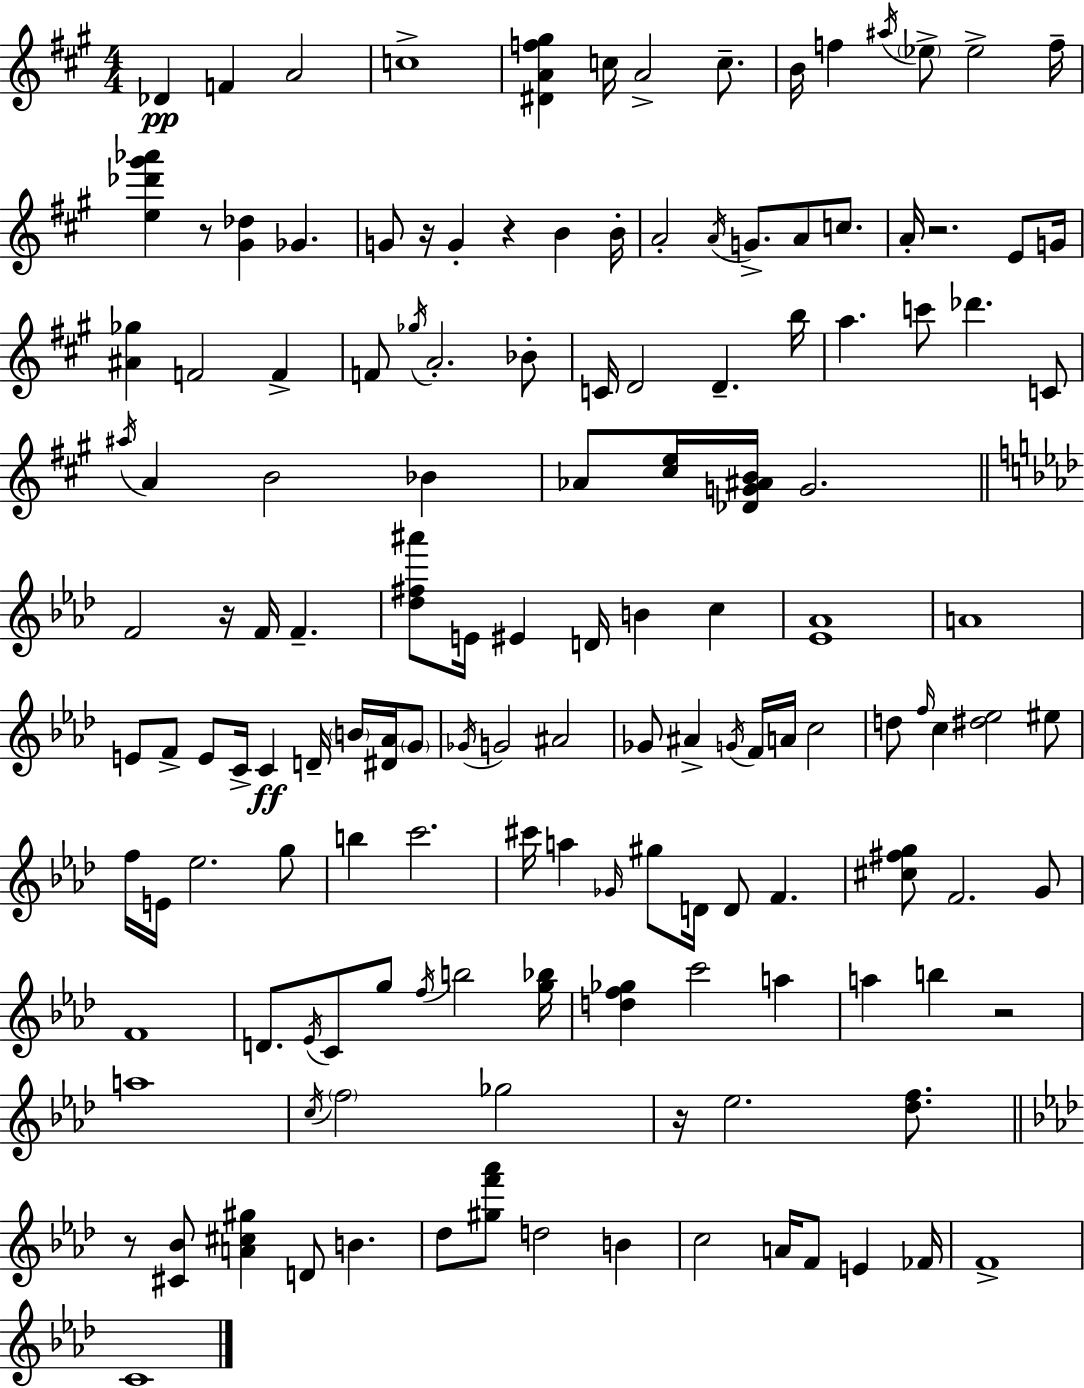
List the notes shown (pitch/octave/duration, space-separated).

Db4/q F4/q A4/h C5/w [D#4,A4,F5,G#5]/q C5/s A4/h C5/e. B4/s F5/q {A#5/s} Eb5/e Eb5/h F5/s [E5,Db6,G#6,Ab6]/q R/e [G#4,Db5]/q Gb4/q. G4/e R/s G4/q R/q B4/q B4/s A4/h {A4/s} G4/e. A4/e C5/e. A4/s R/h. E4/e G4/s [A#4,Gb5]/q F4/h F4/q F4/e {Gb5/s} A4/h. Bb4/e C4/s D4/h D4/q. B5/s A5/q. C6/e Db6/q. C4/e {A#5/s} A4/q B4/h Bb4/q Ab4/e [C#5,E5]/s [Db4,G4,A#4,B4]/s G4/h. F4/h R/s F4/s F4/q. [Db5,F#5,A#6]/e E4/s E#4/q D4/s B4/q C5/q [Eb4,Ab4]/w A4/w E4/e F4/e E4/e C4/s C4/q D4/s B4/s [D#4,Ab4]/s G4/e {Gb4/s} G4/h A#4/h Gb4/e A#4/q {G4/s} F4/s A4/s C5/h D5/e {F5/s} C5/q [D#5,Eb5]/h E#5/e F5/s E4/s Eb5/h. G5/e B5/q C6/h. C#6/s A5/q {Gb4/s} G#5/e D4/s D4/e F4/q. [C#5,F#5,G5]/e F4/h. G4/e F4/w D4/e. {Eb4/s} C4/e G5/e {F5/s} B5/h [G5,Bb5]/s [D5,F5,Gb5]/q C6/h A5/q A5/q B5/q R/h A5/w {C5/s} F5/h Gb5/h R/s Eb5/h. [Db5,F5]/e. R/e [C#4,Bb4]/e [A4,C#5,G#5]/q D4/e B4/q. Db5/e [G#5,F6,Ab6]/e D5/h B4/q C5/h A4/s F4/e E4/q Fb4/s F4/w C4/w